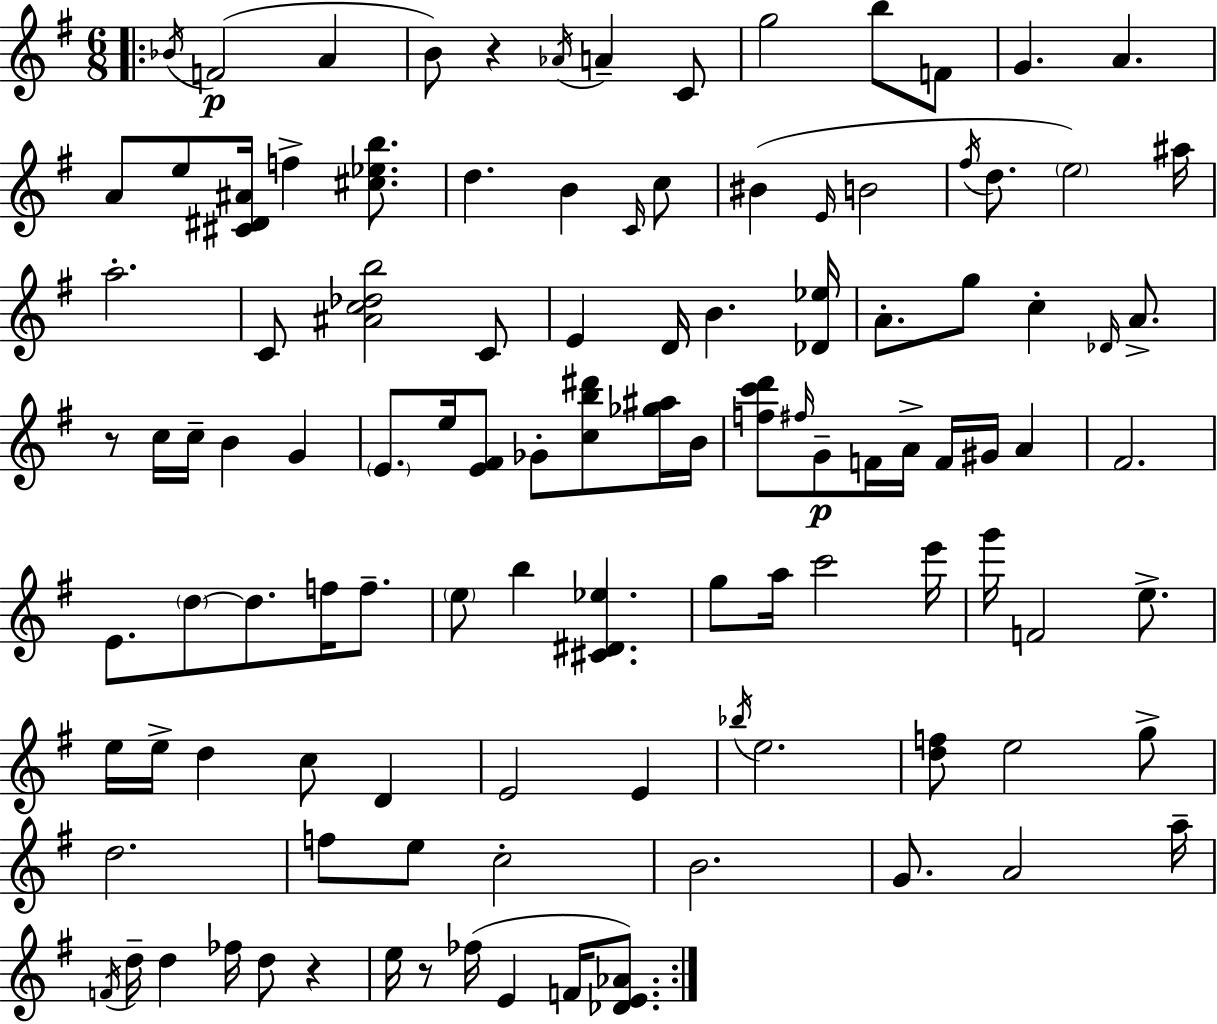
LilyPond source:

{
  \clef treble
  \numericTimeSignature
  \time 6/8
  \key e \minor
  \repeat volta 2 { \bar ".|:" \acciaccatura { bes'16 }(\p f'2 a'4 | b'8) r4 \acciaccatura { aes'16 } a'4-- c'8 | g''2 b''8 f'8 | g'4. a'4. | \break a'8 e''8 <cis' dis' ais'>16 f''4-> <cis'' ees'' b''>8. | d''4. b'4 \grace { c'16 } c''8 | bis'4( \grace { e'16 } b'2 | \acciaccatura { fis''16 } d''8. \parenthesize e''2) ais''16 | \break a''2.-. | c'8 <ais' c'' des'' b''>2 c'8 | e'4 d'16 b'4. <des' ees''>16 | a'8.-. g''8 c''4-. \grace { des'16 } a'8.-> | \break r8 c''16 c''16-- b'4 g'4 | \parenthesize e'8. e''16 <e' fis'>8 ges'8-. <c'' b'' dis'''>8 <ges'' ais''>16 b'16 | <f'' c''' d'''>8 \grace { fis''16 }\p g'8-- f'16 a'16-> f'16 gis'16 a'4 | fis'2. | \break e'8. \parenthesize d''8~ d''8. f''16 f''8.-- | \parenthesize e''8 b''4 <cis' dis' ees''>4. | g''8 a''16 c'''2 e'''16 | g'''16 f'2 e''8.-> | \break e''16 e''16-> d''4 c''8 d'4 | e'2 e'4 | \acciaccatura { bes''16 } e''2. | <d'' f''>8 e''2 g''8-> | \break d''2. | f''8 e''8 c''2-. | b'2. | g'8. a'2 a''16-- | \break \acciaccatura { f'16 } d''16-- d''4 fes''16 d''8 r4 | e''16 r8 fes''16( e'4 f'16 <des' e' aes'>8.) | }
}